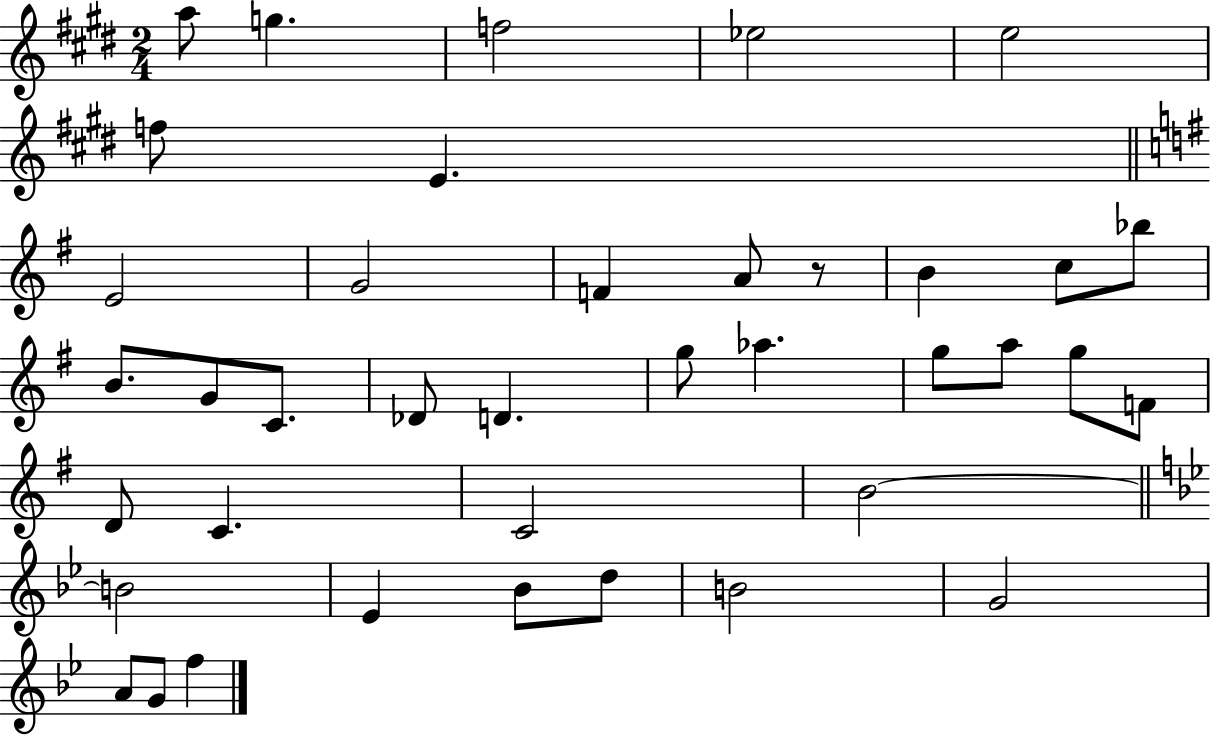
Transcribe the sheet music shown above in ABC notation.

X:1
T:
M:2/4
L:1/8
K:E
a =g3 | =f4 | _e4 | e4 |
=f E3 ||
K:Em
E4 | G4 | =F2 A z | B2 c _b |
B3/2 G C3/2 | _D =D3 | g _a3 | g a g =F |
D C3 | C4 | B4- ||
K:Gm
=B4 | E2 B d | =B4 | G4 |
A G f2 |]